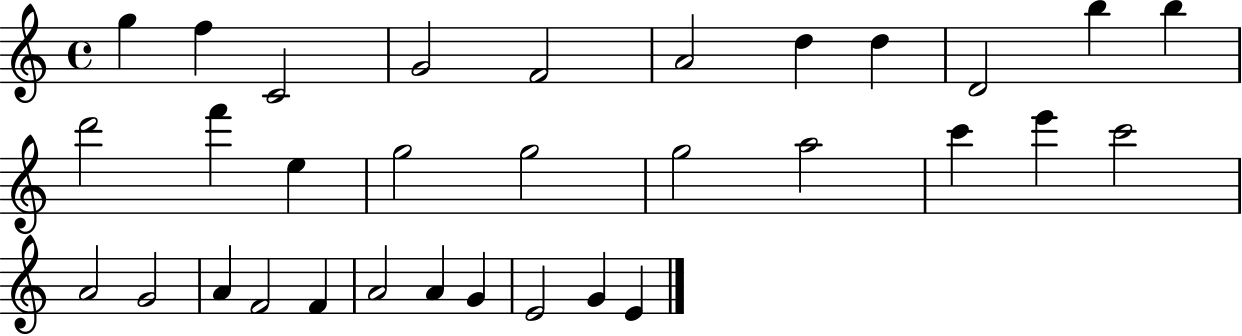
X:1
T:
M:C
L:1/8
K:C
g2 f2 C4 | G4 F4 | A4 d2 d2 | D4 b2 b2 |
d'4 f'2 e2 | g4 g4 | g4 a4 | c'2 e'2 c'4 |
A4 G4 | A2 F4 F2 | A4 A2 G2 | E4 G2 E2 |]